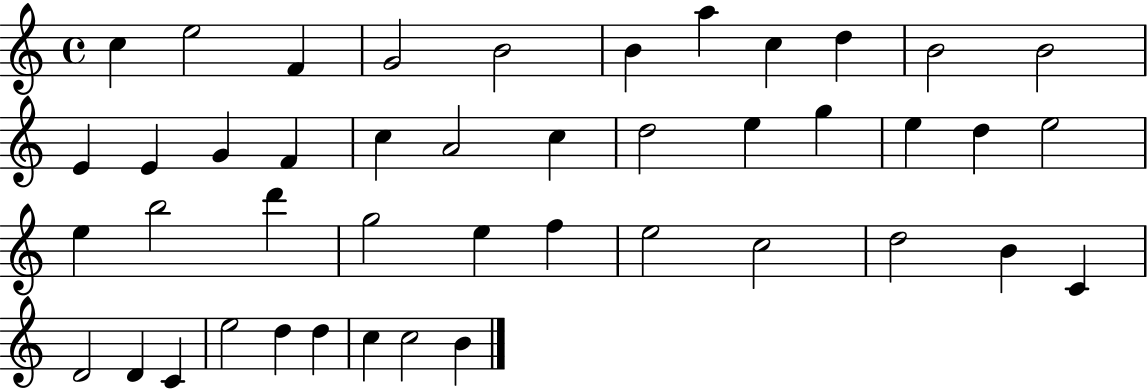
X:1
T:
M:C
L:1/8
K:C
c2 e4 F2 | G4 B4 | B2 a2 c2 d2 | B4 B4 |
E2 E2 G2 F2 | c2 A4 c2 | d4 e2 g2 | e2 d2 e4 |
e2 b4 d'2 | g4 e2 f2 | e4 c4 | d4 B2 C2 |
D4 D2 C2 | e4 d2 d2 | c2 c4 B2 |]